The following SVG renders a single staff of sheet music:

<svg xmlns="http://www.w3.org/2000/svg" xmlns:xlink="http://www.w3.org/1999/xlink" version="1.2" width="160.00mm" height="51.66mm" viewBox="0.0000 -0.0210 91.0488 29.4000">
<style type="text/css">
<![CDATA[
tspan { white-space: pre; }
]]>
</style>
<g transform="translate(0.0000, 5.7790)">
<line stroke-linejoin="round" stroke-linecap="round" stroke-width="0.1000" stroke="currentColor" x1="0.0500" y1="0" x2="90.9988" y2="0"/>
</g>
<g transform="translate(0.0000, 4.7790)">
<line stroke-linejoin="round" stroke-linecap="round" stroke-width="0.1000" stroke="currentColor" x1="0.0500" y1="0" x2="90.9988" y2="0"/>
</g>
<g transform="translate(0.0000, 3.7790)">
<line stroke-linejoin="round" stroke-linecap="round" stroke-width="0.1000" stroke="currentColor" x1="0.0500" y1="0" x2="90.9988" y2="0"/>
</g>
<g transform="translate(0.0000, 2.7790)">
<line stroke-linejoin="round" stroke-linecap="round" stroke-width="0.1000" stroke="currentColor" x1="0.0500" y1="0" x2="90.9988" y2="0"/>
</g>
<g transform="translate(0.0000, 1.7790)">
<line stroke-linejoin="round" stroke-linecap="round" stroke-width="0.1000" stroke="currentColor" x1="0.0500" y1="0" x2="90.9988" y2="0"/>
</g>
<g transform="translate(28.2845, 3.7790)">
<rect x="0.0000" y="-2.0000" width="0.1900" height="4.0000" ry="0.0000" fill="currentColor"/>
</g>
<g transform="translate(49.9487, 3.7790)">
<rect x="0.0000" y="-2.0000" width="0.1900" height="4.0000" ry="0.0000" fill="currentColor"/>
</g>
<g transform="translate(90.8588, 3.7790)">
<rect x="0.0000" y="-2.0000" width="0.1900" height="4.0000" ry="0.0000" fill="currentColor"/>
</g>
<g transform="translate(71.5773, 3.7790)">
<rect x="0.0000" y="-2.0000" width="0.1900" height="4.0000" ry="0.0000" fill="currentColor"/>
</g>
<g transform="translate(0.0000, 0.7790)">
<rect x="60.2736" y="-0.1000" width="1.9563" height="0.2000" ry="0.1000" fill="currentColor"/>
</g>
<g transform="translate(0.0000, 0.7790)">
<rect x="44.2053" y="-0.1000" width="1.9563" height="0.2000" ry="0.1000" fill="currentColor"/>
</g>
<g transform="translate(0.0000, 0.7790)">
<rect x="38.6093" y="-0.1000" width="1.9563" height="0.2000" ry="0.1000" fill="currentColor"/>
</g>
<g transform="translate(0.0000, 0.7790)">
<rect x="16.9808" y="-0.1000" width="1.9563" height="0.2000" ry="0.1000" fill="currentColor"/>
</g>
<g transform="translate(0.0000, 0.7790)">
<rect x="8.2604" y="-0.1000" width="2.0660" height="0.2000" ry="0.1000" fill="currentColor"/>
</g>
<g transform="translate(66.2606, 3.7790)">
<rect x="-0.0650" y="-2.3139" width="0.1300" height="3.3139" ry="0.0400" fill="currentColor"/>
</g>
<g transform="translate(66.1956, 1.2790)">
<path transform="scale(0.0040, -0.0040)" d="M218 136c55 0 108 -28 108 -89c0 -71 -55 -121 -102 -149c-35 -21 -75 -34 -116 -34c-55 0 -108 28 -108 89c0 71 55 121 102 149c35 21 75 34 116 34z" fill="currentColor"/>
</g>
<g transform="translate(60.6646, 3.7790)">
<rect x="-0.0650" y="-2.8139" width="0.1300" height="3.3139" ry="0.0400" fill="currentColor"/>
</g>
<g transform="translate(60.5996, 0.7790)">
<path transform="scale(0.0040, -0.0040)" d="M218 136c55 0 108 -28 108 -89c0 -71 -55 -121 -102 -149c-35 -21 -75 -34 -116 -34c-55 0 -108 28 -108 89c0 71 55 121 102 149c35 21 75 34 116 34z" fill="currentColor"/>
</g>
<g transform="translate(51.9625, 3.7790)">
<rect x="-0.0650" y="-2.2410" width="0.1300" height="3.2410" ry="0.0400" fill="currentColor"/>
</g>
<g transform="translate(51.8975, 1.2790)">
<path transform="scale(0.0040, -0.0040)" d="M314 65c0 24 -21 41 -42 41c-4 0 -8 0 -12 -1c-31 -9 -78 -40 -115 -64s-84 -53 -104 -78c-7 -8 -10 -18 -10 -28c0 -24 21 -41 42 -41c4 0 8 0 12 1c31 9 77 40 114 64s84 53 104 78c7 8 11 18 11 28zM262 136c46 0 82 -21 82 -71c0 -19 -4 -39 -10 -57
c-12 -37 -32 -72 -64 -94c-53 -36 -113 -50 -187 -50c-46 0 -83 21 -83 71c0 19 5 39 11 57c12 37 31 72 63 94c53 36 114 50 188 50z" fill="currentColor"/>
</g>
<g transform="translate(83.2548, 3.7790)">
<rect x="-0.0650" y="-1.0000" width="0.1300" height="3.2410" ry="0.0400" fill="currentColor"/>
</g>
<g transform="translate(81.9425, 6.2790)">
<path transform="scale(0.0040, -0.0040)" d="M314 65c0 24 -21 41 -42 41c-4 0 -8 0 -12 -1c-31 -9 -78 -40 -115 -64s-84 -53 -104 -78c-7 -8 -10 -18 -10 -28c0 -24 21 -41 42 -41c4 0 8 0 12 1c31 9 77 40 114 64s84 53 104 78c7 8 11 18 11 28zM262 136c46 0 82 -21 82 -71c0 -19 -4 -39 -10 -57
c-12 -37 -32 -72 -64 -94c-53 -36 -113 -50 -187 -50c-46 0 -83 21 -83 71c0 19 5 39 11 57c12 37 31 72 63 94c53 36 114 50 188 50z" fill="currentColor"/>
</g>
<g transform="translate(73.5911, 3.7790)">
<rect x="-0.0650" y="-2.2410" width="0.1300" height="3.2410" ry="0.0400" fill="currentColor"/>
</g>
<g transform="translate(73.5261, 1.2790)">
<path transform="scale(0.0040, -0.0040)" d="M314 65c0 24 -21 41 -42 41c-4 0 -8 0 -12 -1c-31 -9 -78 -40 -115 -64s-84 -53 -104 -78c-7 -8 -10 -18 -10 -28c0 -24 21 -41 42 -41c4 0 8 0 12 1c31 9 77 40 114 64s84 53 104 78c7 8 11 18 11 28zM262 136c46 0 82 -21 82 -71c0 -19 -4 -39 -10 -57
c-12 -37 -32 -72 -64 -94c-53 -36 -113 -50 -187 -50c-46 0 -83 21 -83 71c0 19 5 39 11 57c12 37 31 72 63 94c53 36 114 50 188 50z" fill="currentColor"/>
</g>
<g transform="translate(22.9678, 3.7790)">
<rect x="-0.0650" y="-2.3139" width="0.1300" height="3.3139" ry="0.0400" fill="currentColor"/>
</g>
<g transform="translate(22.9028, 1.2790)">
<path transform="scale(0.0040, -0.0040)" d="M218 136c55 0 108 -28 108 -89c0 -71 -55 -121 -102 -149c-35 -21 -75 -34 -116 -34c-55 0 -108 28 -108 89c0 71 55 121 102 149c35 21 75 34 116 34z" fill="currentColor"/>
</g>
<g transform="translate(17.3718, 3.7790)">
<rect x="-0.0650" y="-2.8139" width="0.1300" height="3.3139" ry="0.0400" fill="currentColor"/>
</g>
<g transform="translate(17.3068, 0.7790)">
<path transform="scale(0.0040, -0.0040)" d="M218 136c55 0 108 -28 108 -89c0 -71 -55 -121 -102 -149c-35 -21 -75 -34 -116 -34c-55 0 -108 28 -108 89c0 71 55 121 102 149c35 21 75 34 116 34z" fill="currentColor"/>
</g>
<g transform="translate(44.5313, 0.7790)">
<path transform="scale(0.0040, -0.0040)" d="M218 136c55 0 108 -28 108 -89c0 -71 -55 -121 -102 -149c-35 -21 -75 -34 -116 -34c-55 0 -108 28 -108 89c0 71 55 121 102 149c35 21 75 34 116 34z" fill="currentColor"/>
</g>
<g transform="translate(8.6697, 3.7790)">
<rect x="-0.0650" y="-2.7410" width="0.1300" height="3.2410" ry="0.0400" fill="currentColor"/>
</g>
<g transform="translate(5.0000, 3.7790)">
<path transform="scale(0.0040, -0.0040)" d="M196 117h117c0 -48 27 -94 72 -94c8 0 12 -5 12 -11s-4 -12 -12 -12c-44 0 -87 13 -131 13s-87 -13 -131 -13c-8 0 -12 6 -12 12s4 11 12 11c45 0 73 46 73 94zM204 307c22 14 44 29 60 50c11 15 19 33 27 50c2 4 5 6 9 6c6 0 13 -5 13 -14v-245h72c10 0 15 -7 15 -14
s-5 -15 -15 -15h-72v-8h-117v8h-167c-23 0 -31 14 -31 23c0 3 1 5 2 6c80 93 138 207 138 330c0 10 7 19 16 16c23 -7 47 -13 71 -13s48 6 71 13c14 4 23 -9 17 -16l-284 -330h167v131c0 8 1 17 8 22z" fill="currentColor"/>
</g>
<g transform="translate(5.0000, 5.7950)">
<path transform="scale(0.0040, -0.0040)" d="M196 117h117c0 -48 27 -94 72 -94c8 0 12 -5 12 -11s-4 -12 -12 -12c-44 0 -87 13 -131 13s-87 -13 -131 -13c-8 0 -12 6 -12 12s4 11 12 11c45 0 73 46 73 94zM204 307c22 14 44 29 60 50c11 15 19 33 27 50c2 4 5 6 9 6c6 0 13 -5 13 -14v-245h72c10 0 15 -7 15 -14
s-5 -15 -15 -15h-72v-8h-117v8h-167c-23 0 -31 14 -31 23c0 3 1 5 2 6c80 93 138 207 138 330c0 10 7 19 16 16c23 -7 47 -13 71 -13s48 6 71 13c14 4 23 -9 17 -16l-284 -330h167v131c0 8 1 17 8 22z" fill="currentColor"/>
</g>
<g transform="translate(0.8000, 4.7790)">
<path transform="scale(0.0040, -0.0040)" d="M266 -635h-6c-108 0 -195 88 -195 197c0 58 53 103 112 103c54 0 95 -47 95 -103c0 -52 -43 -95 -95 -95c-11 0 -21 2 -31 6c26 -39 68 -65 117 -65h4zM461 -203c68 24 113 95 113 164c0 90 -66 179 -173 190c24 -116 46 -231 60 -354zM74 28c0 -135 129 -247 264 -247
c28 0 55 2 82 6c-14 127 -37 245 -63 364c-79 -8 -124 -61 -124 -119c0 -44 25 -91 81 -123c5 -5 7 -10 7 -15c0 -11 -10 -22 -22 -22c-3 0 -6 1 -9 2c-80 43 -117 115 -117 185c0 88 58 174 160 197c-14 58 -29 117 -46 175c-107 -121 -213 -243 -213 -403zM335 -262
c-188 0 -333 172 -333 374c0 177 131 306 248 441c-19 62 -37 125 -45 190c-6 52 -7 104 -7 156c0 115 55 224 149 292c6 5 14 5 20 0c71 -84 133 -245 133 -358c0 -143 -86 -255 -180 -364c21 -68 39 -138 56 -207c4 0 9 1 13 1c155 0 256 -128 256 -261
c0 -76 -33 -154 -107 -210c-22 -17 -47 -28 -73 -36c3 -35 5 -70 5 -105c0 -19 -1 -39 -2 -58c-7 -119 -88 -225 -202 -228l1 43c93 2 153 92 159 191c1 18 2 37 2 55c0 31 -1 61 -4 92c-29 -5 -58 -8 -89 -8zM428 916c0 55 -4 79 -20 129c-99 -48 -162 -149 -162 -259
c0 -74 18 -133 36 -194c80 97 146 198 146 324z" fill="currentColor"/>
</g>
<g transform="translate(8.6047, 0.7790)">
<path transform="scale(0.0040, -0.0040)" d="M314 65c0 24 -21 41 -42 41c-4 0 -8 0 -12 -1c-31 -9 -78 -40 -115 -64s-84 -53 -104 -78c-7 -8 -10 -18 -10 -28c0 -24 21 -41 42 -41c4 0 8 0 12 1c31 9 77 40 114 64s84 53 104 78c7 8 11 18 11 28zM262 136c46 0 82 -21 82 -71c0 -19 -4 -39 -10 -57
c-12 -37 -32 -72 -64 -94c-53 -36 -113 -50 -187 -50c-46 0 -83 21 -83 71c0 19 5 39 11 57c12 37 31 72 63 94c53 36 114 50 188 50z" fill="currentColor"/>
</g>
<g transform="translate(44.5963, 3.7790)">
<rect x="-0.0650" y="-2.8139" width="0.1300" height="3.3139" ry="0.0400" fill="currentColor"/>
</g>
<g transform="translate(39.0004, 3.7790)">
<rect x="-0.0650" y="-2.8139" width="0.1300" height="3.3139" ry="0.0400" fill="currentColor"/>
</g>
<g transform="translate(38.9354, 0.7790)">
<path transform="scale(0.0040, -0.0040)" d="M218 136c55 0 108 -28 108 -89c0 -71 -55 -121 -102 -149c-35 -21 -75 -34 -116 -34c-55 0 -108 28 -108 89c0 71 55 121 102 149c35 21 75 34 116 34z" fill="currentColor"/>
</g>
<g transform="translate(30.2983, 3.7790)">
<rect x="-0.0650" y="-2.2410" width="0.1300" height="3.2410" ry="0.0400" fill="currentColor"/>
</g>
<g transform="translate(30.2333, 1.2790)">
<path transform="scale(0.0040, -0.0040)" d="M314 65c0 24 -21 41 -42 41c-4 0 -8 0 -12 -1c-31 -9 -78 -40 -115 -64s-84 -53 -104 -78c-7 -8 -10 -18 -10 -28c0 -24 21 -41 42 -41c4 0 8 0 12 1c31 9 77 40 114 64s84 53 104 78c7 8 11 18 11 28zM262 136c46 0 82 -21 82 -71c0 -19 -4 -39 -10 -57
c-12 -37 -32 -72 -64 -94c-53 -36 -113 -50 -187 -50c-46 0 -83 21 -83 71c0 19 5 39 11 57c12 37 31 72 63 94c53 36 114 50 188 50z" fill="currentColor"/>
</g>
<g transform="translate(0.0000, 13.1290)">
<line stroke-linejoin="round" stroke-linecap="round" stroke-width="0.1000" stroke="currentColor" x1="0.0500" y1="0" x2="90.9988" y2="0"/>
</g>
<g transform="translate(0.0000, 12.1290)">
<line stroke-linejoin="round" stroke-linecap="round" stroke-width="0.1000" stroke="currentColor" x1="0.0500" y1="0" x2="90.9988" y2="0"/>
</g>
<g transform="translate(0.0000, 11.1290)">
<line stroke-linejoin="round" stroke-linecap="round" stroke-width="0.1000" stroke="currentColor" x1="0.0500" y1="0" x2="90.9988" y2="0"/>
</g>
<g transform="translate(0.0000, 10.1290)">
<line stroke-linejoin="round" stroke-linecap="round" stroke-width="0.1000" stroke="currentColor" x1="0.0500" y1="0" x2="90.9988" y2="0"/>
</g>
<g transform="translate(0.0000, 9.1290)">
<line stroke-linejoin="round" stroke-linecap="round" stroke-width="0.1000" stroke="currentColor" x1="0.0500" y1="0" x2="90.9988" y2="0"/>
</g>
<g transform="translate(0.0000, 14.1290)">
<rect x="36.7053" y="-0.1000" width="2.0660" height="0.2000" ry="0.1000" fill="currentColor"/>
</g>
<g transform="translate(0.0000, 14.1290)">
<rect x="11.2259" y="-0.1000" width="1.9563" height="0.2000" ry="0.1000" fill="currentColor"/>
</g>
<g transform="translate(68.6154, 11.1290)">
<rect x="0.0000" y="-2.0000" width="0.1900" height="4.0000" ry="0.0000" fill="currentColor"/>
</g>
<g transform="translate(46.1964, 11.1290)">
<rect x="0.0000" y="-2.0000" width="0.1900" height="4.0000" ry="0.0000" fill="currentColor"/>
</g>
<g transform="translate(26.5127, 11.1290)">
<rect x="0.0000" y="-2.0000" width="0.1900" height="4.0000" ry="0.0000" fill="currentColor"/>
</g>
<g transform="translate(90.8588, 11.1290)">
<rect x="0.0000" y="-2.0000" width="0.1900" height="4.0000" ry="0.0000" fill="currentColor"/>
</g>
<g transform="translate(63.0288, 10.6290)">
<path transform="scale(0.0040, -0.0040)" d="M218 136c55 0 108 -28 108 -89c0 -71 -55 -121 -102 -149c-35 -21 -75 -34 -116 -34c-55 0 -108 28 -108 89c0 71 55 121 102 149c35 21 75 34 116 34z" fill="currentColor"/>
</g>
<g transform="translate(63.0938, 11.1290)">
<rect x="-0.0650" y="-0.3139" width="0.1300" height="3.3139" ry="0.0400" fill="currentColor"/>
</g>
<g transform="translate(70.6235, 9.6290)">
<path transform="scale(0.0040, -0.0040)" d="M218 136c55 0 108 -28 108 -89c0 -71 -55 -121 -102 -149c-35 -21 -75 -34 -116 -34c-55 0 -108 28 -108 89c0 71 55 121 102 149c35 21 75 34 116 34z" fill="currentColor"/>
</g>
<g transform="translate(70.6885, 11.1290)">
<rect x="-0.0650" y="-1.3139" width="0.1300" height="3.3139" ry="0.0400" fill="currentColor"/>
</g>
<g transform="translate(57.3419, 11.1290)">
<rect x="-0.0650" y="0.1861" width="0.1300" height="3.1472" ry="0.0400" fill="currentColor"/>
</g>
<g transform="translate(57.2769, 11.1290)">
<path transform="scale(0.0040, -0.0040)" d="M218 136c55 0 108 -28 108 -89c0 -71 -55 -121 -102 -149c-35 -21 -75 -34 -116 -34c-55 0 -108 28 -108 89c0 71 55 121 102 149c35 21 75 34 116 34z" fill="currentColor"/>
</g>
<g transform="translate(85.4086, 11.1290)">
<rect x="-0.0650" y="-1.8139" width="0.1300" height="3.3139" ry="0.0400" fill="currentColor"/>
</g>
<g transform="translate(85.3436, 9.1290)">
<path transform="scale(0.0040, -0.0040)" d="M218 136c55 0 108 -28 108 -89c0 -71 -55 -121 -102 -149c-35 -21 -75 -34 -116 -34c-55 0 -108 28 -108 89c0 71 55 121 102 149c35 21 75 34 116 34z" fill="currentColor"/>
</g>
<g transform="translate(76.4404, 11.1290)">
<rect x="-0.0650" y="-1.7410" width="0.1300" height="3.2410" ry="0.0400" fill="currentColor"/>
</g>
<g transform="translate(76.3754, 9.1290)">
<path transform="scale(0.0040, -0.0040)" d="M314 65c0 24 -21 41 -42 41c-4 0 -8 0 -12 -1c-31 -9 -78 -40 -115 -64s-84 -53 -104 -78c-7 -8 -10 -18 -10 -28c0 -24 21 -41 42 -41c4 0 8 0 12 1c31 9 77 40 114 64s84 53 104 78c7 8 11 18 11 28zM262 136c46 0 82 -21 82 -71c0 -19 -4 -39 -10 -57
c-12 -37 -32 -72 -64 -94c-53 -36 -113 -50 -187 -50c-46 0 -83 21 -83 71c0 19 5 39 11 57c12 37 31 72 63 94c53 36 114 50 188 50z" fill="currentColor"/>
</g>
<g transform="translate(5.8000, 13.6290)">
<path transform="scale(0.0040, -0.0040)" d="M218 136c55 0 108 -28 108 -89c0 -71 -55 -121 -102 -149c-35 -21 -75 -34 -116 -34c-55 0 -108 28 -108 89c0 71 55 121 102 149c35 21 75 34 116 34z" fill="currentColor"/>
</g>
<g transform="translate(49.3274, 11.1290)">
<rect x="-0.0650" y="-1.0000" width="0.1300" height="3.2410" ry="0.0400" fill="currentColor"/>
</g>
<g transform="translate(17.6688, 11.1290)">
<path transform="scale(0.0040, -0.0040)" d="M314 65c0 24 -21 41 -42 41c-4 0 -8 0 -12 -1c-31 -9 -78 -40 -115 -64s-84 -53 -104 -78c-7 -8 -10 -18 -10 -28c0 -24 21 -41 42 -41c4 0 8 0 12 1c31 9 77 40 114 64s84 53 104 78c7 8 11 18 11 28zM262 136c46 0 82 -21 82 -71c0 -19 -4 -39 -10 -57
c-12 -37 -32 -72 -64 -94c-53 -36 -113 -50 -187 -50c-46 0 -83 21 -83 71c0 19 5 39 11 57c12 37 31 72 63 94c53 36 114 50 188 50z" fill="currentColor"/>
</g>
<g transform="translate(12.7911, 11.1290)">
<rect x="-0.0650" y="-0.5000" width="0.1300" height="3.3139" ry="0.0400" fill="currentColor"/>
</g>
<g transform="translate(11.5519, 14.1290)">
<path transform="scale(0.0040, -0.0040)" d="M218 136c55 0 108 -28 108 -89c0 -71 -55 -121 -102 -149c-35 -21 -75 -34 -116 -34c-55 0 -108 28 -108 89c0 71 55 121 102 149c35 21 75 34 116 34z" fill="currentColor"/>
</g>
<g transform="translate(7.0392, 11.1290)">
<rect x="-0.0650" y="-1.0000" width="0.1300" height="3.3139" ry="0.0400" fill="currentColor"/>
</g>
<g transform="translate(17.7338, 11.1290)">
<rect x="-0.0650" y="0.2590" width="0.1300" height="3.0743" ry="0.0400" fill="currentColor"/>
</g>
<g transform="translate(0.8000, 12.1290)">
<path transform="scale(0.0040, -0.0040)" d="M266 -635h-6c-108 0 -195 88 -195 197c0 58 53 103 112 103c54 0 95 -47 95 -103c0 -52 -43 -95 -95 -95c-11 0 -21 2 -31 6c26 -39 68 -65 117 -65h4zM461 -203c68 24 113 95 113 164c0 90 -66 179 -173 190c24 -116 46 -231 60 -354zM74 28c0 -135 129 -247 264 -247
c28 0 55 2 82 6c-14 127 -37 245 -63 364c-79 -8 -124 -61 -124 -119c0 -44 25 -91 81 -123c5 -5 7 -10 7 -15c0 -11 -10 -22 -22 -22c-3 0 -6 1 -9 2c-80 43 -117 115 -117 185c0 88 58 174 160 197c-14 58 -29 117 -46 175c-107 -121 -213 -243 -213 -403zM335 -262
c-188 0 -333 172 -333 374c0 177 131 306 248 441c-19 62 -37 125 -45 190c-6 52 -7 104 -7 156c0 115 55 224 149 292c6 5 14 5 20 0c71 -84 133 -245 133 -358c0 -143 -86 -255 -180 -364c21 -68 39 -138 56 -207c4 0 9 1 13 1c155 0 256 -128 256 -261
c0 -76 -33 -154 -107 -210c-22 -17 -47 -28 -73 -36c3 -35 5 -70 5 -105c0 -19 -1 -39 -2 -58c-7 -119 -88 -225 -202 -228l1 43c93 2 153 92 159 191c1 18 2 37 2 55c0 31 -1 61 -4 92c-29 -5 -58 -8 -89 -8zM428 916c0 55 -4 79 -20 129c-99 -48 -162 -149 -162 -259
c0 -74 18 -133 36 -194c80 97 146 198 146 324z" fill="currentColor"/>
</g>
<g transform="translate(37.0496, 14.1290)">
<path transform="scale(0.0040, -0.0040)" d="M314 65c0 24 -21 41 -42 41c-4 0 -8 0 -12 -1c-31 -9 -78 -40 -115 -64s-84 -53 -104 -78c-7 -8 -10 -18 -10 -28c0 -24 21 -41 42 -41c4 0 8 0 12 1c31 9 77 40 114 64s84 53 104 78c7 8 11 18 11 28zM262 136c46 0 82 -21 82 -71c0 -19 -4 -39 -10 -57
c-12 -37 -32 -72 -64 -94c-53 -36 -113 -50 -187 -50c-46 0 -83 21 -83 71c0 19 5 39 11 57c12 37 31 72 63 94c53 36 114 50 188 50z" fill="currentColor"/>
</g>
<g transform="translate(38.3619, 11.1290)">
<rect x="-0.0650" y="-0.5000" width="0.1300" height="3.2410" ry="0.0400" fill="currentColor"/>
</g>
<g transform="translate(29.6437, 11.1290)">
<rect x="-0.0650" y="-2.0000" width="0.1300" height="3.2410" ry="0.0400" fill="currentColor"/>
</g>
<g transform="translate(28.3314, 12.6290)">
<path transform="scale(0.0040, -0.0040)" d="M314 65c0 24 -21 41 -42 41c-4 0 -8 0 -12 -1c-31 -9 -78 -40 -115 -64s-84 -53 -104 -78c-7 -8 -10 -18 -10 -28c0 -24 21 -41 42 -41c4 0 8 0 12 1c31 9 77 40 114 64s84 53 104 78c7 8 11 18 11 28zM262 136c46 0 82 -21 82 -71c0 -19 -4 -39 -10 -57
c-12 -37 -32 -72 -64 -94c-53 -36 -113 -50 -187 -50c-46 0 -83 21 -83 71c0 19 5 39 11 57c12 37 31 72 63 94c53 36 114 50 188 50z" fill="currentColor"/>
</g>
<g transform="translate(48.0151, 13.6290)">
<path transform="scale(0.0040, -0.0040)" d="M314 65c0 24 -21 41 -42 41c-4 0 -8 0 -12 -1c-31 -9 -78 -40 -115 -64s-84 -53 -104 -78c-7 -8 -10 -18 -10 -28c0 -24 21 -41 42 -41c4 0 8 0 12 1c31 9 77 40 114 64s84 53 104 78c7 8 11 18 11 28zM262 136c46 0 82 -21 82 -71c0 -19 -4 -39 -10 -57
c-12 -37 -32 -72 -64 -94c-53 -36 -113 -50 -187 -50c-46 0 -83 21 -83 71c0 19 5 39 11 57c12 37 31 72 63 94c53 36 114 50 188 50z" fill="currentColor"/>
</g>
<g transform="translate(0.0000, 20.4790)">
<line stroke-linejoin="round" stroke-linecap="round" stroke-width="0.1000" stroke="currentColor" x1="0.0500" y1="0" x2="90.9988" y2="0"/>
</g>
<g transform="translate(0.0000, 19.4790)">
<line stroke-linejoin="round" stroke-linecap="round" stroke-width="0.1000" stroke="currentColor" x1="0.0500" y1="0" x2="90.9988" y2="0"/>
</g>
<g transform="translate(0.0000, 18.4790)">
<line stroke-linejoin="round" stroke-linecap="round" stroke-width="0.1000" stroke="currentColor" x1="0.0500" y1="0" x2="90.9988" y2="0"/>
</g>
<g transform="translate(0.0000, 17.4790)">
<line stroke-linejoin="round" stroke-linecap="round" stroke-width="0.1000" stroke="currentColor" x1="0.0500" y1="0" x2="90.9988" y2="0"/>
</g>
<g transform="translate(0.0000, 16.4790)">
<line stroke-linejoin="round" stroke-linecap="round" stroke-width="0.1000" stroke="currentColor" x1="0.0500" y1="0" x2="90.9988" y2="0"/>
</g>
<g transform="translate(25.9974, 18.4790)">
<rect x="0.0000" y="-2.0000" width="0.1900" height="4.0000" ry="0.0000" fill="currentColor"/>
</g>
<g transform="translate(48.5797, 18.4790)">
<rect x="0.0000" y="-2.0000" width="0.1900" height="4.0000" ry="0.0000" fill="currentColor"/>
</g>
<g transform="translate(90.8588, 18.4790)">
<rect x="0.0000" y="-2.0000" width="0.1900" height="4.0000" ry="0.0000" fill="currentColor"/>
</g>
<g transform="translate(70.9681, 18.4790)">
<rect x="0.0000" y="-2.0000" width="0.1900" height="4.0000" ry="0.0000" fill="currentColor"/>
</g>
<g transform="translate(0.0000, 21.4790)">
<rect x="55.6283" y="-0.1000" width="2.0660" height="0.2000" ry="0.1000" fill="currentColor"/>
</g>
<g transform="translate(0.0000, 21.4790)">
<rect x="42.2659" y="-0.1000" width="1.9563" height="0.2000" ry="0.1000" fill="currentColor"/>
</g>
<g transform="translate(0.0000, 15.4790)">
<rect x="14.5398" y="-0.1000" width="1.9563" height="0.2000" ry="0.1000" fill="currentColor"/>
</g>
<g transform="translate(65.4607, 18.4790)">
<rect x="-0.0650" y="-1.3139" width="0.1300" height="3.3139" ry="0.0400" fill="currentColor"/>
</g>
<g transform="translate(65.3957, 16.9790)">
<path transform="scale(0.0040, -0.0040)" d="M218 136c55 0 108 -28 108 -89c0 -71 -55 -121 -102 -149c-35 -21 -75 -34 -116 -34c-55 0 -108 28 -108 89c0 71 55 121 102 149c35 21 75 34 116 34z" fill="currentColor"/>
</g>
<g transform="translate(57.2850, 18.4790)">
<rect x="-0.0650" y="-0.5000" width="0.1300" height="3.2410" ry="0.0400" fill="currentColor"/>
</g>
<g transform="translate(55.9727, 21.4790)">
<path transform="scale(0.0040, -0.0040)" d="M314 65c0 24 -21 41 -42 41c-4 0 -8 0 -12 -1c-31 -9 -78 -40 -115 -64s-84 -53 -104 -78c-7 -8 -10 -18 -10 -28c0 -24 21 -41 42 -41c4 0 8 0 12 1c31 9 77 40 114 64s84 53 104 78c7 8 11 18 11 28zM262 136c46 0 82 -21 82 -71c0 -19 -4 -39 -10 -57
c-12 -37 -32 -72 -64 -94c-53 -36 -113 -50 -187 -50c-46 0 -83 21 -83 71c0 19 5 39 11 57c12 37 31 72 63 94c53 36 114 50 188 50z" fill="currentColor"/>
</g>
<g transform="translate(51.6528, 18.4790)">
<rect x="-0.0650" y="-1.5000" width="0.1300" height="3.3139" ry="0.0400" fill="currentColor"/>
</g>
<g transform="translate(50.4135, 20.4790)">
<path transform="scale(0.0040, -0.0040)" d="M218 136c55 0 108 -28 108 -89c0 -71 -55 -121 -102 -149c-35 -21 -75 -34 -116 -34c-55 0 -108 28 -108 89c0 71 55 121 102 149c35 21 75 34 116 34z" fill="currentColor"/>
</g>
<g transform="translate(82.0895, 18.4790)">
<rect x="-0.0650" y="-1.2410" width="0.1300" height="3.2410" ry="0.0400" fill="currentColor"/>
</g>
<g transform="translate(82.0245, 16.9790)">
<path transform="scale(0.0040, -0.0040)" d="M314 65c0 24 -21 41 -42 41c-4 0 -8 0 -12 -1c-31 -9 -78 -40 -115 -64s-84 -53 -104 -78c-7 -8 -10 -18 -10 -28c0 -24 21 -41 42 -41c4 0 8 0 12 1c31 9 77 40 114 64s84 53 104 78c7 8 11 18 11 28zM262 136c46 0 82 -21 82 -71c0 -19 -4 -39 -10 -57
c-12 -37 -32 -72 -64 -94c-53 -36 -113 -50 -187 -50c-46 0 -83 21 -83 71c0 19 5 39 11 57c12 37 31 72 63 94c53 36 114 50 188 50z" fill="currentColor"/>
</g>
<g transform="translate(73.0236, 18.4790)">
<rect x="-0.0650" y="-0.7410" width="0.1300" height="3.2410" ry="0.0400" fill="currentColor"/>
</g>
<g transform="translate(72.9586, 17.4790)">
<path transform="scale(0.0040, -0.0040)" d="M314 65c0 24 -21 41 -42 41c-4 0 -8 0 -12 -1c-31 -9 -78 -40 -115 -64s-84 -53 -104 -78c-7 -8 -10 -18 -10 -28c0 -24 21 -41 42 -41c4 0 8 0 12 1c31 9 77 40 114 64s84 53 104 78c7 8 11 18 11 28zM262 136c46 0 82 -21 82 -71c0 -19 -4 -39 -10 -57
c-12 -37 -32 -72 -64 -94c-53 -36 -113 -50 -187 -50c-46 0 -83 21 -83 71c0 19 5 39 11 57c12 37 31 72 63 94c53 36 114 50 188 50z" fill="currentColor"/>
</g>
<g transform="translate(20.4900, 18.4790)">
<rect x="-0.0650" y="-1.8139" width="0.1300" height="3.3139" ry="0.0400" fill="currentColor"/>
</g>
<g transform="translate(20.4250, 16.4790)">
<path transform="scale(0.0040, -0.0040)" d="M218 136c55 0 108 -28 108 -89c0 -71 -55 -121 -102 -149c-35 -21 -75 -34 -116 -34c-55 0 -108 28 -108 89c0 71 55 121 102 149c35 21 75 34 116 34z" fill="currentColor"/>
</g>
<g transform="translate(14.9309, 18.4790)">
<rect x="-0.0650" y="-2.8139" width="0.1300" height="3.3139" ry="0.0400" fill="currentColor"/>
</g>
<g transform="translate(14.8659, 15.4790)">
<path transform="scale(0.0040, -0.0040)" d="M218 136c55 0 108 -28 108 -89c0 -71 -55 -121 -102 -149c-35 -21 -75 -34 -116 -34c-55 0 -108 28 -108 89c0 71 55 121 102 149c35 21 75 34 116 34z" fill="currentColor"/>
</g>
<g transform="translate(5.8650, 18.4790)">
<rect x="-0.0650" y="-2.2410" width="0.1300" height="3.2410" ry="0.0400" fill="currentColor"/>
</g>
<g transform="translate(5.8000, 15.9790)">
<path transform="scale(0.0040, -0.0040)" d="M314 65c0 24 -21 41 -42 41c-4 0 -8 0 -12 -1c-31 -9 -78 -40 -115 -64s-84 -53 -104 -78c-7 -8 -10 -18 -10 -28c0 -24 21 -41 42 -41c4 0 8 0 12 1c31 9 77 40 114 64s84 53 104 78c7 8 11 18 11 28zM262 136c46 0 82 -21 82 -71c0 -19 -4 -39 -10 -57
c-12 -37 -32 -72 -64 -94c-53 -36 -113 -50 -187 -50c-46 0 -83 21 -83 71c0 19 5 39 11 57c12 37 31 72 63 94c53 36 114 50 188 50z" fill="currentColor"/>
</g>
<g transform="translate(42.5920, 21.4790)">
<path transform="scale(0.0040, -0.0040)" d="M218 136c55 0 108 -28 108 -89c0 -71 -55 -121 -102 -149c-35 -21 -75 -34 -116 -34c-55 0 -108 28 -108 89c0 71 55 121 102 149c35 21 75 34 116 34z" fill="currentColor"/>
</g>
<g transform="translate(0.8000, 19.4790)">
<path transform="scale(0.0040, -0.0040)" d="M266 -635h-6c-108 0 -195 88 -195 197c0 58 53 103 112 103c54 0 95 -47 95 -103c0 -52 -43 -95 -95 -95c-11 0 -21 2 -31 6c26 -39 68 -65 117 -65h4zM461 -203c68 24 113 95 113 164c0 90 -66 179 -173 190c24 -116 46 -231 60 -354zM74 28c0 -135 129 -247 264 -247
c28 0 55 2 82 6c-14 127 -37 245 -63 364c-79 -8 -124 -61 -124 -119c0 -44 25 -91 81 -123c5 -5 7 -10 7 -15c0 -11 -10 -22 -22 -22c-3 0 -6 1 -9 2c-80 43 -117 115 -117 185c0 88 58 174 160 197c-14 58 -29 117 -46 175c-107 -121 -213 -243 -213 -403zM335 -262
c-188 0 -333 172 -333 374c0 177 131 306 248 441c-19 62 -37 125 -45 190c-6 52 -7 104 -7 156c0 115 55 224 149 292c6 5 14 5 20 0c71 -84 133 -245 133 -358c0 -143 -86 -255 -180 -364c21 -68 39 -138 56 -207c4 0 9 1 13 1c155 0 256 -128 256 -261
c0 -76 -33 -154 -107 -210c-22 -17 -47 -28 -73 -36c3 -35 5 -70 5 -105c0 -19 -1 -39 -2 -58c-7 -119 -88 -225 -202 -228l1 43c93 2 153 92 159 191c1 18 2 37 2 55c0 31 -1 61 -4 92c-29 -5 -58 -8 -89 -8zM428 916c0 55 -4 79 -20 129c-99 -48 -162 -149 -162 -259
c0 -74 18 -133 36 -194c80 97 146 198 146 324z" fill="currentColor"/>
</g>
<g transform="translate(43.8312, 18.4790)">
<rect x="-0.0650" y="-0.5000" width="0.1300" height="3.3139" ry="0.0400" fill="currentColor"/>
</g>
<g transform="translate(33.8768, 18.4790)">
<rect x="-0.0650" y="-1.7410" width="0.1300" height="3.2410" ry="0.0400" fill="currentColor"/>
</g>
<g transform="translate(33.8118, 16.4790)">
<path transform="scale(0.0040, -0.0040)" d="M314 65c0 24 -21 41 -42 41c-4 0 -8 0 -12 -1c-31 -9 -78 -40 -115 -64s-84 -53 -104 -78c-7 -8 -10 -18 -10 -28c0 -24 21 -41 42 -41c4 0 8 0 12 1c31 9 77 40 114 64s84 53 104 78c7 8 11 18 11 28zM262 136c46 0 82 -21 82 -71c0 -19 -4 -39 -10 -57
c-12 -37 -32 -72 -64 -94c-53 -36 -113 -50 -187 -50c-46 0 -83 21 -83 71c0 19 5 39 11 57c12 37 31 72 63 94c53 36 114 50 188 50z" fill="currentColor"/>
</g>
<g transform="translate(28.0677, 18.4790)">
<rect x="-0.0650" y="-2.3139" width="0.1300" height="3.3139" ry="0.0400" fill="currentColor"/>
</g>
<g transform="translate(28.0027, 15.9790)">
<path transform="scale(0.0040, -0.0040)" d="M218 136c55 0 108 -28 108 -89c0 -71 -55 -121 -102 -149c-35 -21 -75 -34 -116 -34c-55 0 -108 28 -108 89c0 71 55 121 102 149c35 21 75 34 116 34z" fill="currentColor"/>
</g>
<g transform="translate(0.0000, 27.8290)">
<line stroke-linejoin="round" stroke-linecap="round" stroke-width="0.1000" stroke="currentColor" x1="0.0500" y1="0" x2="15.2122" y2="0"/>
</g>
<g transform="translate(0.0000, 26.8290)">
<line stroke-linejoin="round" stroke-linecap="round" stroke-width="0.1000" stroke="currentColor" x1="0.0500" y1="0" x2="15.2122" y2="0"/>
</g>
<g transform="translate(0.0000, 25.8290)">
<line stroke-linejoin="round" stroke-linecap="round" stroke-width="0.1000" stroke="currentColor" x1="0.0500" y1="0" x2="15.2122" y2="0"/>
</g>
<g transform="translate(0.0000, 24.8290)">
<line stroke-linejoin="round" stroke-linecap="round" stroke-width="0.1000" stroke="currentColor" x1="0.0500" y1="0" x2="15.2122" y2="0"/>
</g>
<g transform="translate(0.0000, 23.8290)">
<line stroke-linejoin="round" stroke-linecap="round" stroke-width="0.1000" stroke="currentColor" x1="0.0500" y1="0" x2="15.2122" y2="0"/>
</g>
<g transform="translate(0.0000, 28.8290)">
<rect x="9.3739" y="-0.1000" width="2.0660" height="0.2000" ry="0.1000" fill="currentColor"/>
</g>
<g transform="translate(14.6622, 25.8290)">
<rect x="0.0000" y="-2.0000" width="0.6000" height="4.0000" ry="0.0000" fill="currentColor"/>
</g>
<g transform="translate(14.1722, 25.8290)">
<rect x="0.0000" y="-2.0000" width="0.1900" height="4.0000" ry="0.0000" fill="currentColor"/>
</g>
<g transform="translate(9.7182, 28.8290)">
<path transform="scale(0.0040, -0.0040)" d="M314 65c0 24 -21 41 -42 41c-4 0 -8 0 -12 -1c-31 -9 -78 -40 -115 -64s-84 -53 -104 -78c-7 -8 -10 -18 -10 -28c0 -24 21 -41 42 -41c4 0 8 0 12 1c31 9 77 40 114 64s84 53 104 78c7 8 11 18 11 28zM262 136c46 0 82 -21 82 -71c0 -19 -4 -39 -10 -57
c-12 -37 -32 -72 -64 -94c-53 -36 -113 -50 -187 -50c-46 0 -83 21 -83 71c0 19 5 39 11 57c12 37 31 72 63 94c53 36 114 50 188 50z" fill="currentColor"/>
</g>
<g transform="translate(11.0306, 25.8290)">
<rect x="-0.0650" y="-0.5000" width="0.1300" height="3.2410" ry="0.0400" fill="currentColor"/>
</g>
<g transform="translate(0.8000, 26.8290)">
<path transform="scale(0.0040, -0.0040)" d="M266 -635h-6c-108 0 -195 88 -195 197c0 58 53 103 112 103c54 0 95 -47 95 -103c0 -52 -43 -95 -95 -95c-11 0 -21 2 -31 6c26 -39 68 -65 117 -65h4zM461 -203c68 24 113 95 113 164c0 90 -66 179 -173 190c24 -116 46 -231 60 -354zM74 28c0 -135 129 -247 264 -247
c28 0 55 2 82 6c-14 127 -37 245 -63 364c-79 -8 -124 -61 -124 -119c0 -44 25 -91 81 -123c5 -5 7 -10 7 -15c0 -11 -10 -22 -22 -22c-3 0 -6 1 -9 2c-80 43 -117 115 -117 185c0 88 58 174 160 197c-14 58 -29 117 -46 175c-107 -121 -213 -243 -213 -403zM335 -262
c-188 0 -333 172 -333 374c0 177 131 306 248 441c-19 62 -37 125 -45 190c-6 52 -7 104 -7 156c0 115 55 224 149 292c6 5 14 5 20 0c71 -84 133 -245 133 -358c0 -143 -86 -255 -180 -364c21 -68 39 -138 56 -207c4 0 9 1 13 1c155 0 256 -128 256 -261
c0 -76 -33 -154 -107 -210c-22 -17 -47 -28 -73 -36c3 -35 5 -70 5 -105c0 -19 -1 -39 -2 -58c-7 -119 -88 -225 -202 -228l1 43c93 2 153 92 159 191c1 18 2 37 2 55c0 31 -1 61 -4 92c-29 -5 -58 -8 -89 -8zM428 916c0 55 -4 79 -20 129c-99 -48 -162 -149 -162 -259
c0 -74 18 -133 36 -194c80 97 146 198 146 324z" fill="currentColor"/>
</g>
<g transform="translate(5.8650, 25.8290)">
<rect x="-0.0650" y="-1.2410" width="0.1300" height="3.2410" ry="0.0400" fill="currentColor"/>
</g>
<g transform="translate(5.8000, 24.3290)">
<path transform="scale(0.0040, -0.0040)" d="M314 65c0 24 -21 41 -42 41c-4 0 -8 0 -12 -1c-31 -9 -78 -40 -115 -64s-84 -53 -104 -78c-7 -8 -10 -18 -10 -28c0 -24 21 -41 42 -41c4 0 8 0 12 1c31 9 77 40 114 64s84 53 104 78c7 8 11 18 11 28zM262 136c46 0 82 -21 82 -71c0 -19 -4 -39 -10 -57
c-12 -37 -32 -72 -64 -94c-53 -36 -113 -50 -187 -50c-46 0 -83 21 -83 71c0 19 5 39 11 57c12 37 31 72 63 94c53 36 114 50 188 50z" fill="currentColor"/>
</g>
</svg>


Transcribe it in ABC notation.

X:1
T:
M:4/4
L:1/8
K:C
a4 a2 g2 | g4 a2 a2 | g4 a2 g2 | g4 D4 |
D2 C2 B4 | F4 C4 | D4 B2 c2 | e2 f4 f2 |
g4 a2 f2 | g2 f4 C2 | E2 C4 e2 | d4 e4 |
e4 C4 |]